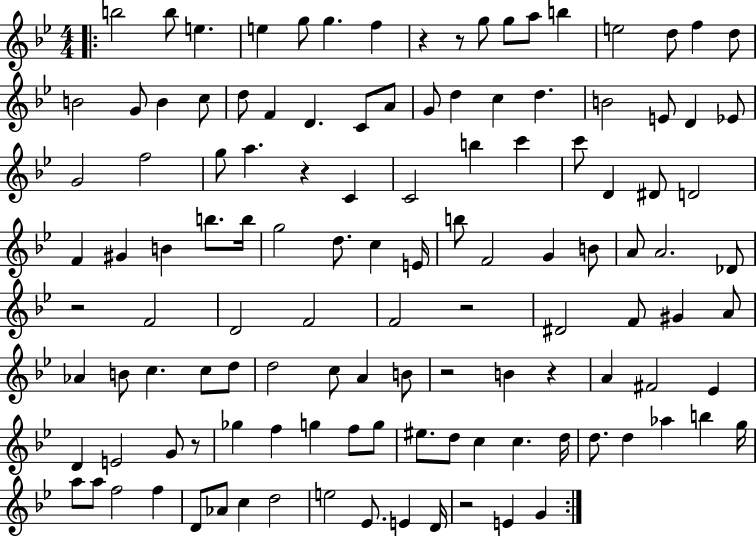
B5/h B5/e E5/q. E5/q G5/e G5/q. F5/q R/q R/e G5/e G5/e A5/e B5/q E5/h D5/e F5/q D5/e B4/h G4/e B4/q C5/e D5/e F4/q D4/q. C4/e A4/e G4/e D5/q C5/q D5/q. B4/h E4/e D4/q Eb4/e G4/h F5/h G5/e A5/q. R/q C4/q C4/h B5/q C6/q C6/e D4/q D#4/e D4/h F4/q G#4/q B4/q B5/e. B5/s G5/h D5/e. C5/q E4/s B5/e F4/h G4/q B4/e A4/e A4/h. Db4/e R/h F4/h D4/h F4/h F4/h R/h D#4/h F4/e G#4/q A4/e Ab4/q B4/e C5/q. C5/e D5/e D5/h C5/e A4/q B4/e R/h B4/q R/q A4/q F#4/h Eb4/q D4/q E4/h G4/e R/e Gb5/q F5/q G5/q F5/e G5/e E#5/e. D5/e C5/q C5/q. D5/s D5/e. D5/q Ab5/q B5/q G5/s A5/e A5/e F5/h F5/q D4/e Ab4/e C5/q D5/h E5/h Eb4/e. E4/q D4/s R/h E4/q G4/q